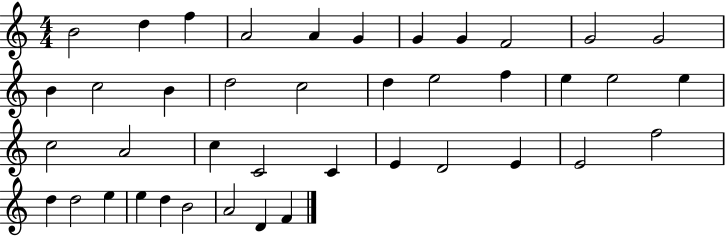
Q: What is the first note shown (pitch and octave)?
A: B4